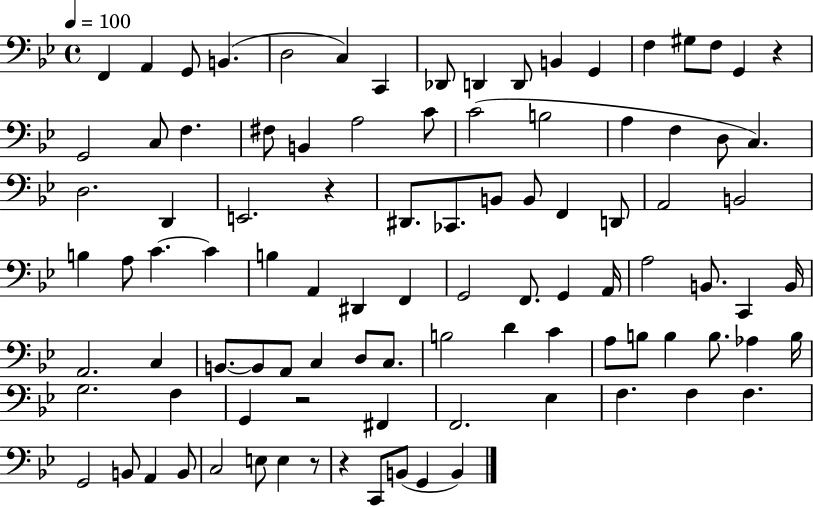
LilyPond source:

{
  \clef bass
  \time 4/4
  \defaultTimeSignature
  \key bes \major
  \tempo 4 = 100
  f,4 a,4 g,8 b,4.( | d2 c4) c,4 | des,8 d,4 d,8 b,4 g,4 | f4 gis8 f8 g,4 r4 | \break g,2 c8 f4. | fis8 b,4 a2 c'8 | c'2( b2 | a4 f4 d8 c4.) | \break d2. d,4 | e,2. r4 | dis,8. ces,8. b,8 b,8 f,4 d,8 | a,2 b,2 | \break b4 a8 c'4.~ c'4 | b4 a,4 dis,4 f,4 | g,2 f,8. g,4 a,16 | a2 b,8. c,4 b,16 | \break a,2. c4 | b,8.~ b,8 a,8 c4 d8 c8. | b2 d'4 c'4 | a8 b8 b4 b8. aes4 b16 | \break g2. f4 | g,4 r2 fis,4 | f,2. ees4 | f4. f4 f4. | \break g,2 b,8 a,4 b,8 | c2 e8 e4 r8 | r4 c,8 b,8( g,4 b,4) | \bar "|."
}